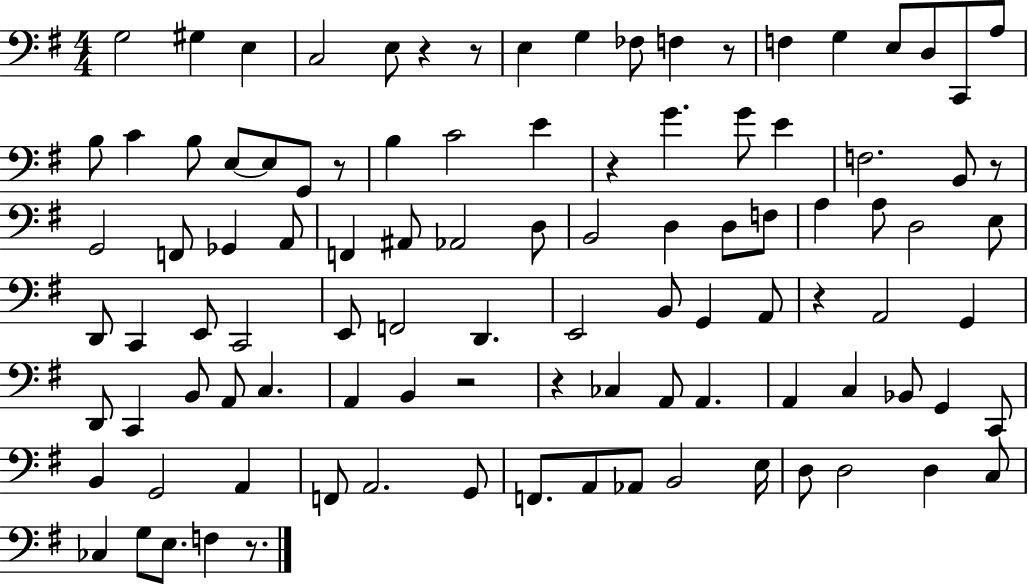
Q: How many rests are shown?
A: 10